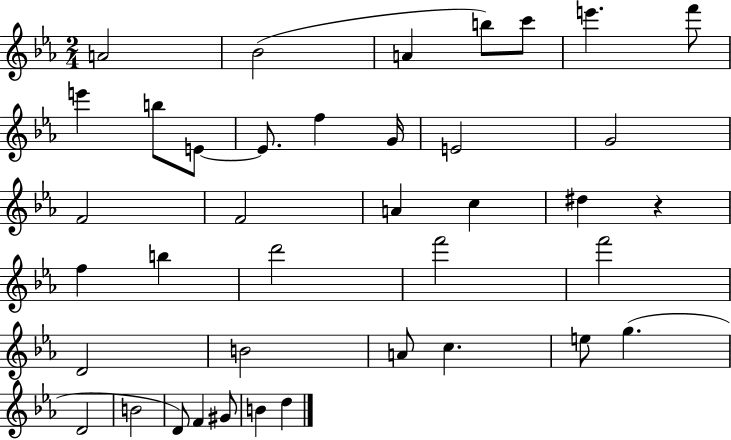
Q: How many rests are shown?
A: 1